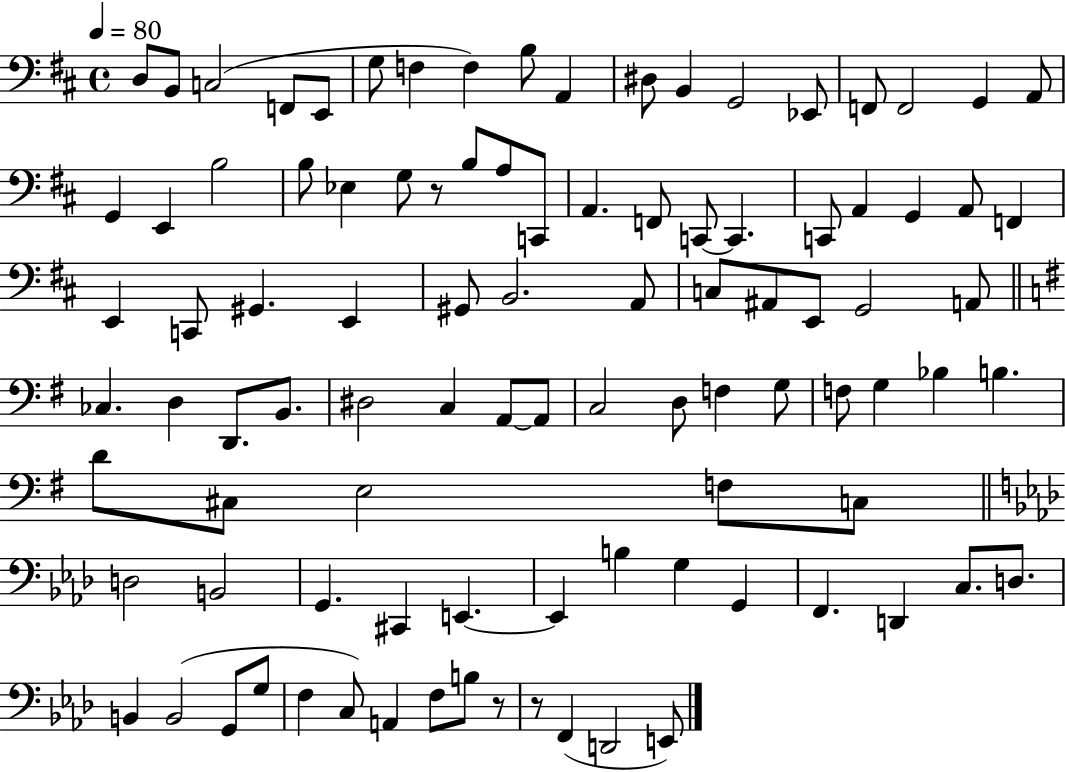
X:1
T:
M:C
L:1/8
Q:1/4=80
K:D clef=bass
D, B,, (=C,4 =F,, E,, | G, =F,2 =F,2) B, A,,2 | ^D, B,,2 G,,4 _E,, | =F,, =F,,4 G,,2 A,, |
G,,2 E,,2 B,4 | B, _E,2 G, z B, A, =C,, | A,,3 =F,, =C,,- =C,,3 | =C,, A,,2 G,,2 A,, =F,,2 |
E,,2 =C,, ^G,,3 E,,2 | ^G,, B,,6 A,, | =C, ^A,, E,, G,,4 =A,, ||
K:G clef=bass
_C,3 D,2 D,,3/2 B,,3/2 | ^D,4 C,2 A,,- A,, | C,4 D, =F,2 G, | =F, G,2 _B,2 =B,3 |
D ^C, E,4 =F, =C, ||
K:Ab clef=bass
=D,4 =B,,4 | G,,3 ^C,,2 =E,,3- | =E,,2 =B,2 G,2 G,,2 | F,,3 =D,,2 C,3/2 =D,3/2 |
=B,,2 (=B,,4 G,, G, | F,2 C,) =A,,2 F, =B, z | z (F,,2 =D,,4 =E,,) |]